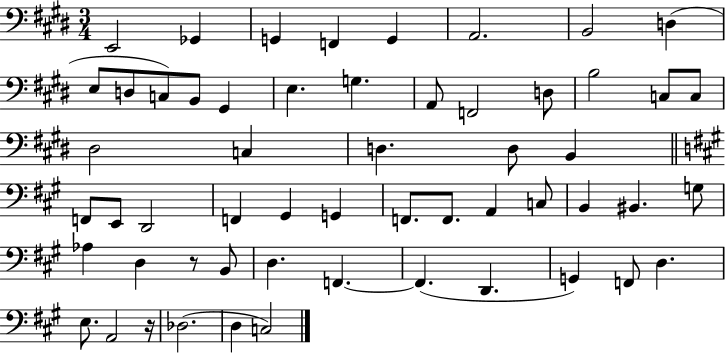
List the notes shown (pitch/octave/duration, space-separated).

E2/h Gb2/q G2/q F2/q G2/q A2/h. B2/h D3/q E3/e D3/e C3/e B2/e G#2/q E3/q. G3/q. A2/e F2/h D3/e B3/h C3/e C3/e D#3/h C3/q D3/q. D3/e B2/q F2/e E2/e D2/h F2/q G#2/q G2/q F2/e. F2/e. A2/q C3/e B2/q B#2/q. G3/e Ab3/q D3/q R/e B2/e D3/q. F2/q. F2/q. D2/q. G2/q F2/e D3/q. E3/e. A2/h R/s Db3/h. D3/q C3/h